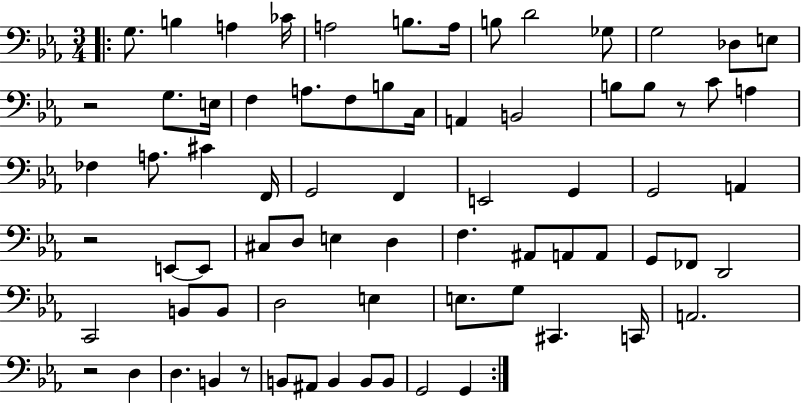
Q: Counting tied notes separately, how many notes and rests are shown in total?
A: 74